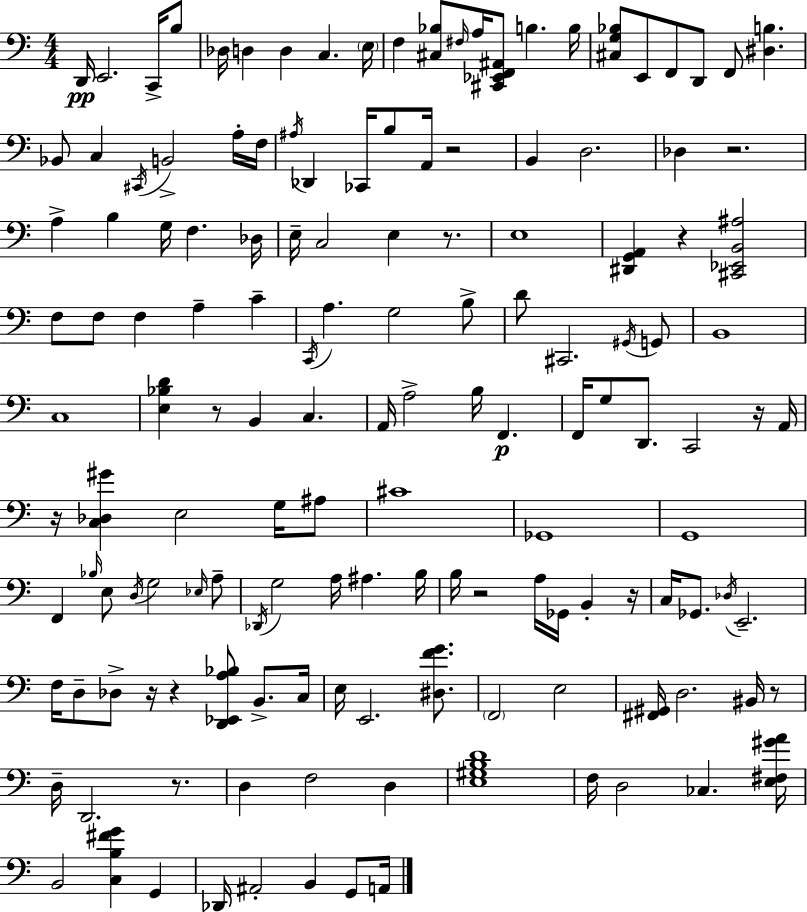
X:1
T:
M:4/4
L:1/8
K:C clef=bass
!pp!D,,/2 E,,6 !accent!C,,/2 B, | _D,/2 =D,2 =D,2 C,3 E,/2 | F,2 [^C,_B,] {^F,/2} A,/2 [^C,,_E,,=F,,^A,,] =B,3 =B,/2 | [^C,G,_B,] E,, F,, D,, F,, [^D,=B,]3 |
_B,, C,2 {/^C,,/2} !accent!=B,,4 .A,/2 F,/2 | {/^A,/2} _D,,2 _C,,/2 B, =A,,/2 z4 | B,,2 D,6 | _D,2 z6 |
!accent!A,2 B,2 G,/2 F,3 _D,/2 | !tenuto!E,/2 C,4 E,2 z3/2 | E,8 | [^D,,G,,A,,]2 z2 [^C,,_E,,B,,^A,]4 |
F, F, F,2 !tenuto!A,2 !tenuto!C2 | {/C,,/2} A,3 G,4 !accent!B, | D ^C,,6 {/^G,,/2} =G,, | B,,8 |
C,8 | [E,_B,D]2 z =B,,2 C,3 | A,,/2 !accent!A,4 B,/2 !p!F,,3 | F,,/2 G, D,,3/2 C,,4 z/2 A,,/2 |
z/2 [C,_D,^G]2 E,4 =G,/2 ^A, | ^C8 | _G,,8 | G,,8 |
F,,2 {_B,/2} E, {/D,/2} G,4 {_E,/2} !tenuto!A, | {/_D,,/2} G,4 A,/2 ^A,3 B,/2 | B,/2 z4 A,/2 _G,,/2 .B,,2 z/2 | C,/2 _G,,3/2 {/_D,/2} !tenuto!E,,6 |
F,/2 !tenuto!D, !accent!_D, z/2 z2 [=D,,_E,,A,_B,] !accent!=B,,3/2 C,/2 | E,/2 E,,6 [^D,FG]3/2 | F,,4 E,4 | [^F,,^G,,]/2 D,6 ^B,,/2 z |
!tenuto!D,/2 D,,6 z3/2 | D,2 F,4 D,2 | [E,^G,B,D]8 | F,/2 D,4 _C,3 [E,^F,^GA]/2 |
B,,4 [C,B,^FG]2 G,,2 | _D,,/2 .^A,,4 B,,2 G,, =A,,/2 |]